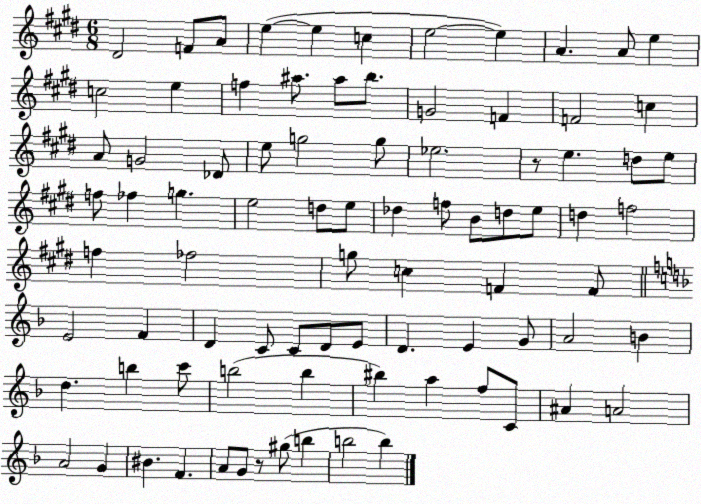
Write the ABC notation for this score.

X:1
T:
M:6/8
L:1/8
K:E
D4 =F A | (e2- e2 =c2 | e4- e2) | A3 A e2 |
=c4 e2 | =f2 ^a3/2 ^a b3/2 | =G4 =F2 | =F4 =c2 |
A =G4 _D | e =g4 =g | _e6 | z e3 =d e |
=f _f2 =g3 | e4 =d e | _d2 =f B =d e | =d2 =f4 |
=f2 _f4 | =g =c2 =F2 =F ||
K:F
E4 F2 | D2 C C D E | D3 E2 G | A4 =B2 |
d3 =b2 c' | (=b4 =b2 | ^b2) a2 f C | ^A2 =A4 |
A4 G2 | ^B3 F3 | A G z (^g =b2 | =b4 =b2) |]